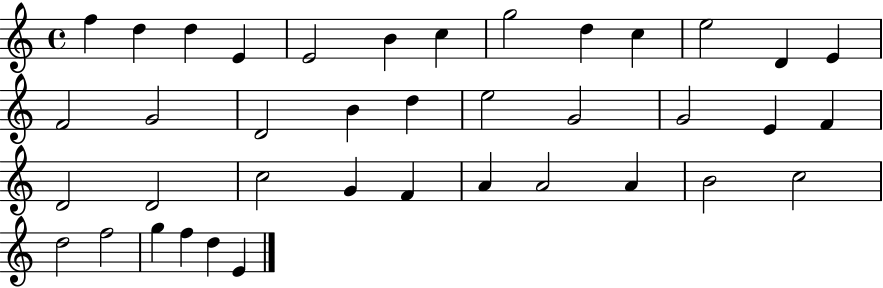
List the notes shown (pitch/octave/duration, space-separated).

F5/q D5/q D5/q E4/q E4/h B4/q C5/q G5/h D5/q C5/q E5/h D4/q E4/q F4/h G4/h D4/h B4/q D5/q E5/h G4/h G4/h E4/q F4/q D4/h D4/h C5/h G4/q F4/q A4/q A4/h A4/q B4/h C5/h D5/h F5/h G5/q F5/q D5/q E4/q